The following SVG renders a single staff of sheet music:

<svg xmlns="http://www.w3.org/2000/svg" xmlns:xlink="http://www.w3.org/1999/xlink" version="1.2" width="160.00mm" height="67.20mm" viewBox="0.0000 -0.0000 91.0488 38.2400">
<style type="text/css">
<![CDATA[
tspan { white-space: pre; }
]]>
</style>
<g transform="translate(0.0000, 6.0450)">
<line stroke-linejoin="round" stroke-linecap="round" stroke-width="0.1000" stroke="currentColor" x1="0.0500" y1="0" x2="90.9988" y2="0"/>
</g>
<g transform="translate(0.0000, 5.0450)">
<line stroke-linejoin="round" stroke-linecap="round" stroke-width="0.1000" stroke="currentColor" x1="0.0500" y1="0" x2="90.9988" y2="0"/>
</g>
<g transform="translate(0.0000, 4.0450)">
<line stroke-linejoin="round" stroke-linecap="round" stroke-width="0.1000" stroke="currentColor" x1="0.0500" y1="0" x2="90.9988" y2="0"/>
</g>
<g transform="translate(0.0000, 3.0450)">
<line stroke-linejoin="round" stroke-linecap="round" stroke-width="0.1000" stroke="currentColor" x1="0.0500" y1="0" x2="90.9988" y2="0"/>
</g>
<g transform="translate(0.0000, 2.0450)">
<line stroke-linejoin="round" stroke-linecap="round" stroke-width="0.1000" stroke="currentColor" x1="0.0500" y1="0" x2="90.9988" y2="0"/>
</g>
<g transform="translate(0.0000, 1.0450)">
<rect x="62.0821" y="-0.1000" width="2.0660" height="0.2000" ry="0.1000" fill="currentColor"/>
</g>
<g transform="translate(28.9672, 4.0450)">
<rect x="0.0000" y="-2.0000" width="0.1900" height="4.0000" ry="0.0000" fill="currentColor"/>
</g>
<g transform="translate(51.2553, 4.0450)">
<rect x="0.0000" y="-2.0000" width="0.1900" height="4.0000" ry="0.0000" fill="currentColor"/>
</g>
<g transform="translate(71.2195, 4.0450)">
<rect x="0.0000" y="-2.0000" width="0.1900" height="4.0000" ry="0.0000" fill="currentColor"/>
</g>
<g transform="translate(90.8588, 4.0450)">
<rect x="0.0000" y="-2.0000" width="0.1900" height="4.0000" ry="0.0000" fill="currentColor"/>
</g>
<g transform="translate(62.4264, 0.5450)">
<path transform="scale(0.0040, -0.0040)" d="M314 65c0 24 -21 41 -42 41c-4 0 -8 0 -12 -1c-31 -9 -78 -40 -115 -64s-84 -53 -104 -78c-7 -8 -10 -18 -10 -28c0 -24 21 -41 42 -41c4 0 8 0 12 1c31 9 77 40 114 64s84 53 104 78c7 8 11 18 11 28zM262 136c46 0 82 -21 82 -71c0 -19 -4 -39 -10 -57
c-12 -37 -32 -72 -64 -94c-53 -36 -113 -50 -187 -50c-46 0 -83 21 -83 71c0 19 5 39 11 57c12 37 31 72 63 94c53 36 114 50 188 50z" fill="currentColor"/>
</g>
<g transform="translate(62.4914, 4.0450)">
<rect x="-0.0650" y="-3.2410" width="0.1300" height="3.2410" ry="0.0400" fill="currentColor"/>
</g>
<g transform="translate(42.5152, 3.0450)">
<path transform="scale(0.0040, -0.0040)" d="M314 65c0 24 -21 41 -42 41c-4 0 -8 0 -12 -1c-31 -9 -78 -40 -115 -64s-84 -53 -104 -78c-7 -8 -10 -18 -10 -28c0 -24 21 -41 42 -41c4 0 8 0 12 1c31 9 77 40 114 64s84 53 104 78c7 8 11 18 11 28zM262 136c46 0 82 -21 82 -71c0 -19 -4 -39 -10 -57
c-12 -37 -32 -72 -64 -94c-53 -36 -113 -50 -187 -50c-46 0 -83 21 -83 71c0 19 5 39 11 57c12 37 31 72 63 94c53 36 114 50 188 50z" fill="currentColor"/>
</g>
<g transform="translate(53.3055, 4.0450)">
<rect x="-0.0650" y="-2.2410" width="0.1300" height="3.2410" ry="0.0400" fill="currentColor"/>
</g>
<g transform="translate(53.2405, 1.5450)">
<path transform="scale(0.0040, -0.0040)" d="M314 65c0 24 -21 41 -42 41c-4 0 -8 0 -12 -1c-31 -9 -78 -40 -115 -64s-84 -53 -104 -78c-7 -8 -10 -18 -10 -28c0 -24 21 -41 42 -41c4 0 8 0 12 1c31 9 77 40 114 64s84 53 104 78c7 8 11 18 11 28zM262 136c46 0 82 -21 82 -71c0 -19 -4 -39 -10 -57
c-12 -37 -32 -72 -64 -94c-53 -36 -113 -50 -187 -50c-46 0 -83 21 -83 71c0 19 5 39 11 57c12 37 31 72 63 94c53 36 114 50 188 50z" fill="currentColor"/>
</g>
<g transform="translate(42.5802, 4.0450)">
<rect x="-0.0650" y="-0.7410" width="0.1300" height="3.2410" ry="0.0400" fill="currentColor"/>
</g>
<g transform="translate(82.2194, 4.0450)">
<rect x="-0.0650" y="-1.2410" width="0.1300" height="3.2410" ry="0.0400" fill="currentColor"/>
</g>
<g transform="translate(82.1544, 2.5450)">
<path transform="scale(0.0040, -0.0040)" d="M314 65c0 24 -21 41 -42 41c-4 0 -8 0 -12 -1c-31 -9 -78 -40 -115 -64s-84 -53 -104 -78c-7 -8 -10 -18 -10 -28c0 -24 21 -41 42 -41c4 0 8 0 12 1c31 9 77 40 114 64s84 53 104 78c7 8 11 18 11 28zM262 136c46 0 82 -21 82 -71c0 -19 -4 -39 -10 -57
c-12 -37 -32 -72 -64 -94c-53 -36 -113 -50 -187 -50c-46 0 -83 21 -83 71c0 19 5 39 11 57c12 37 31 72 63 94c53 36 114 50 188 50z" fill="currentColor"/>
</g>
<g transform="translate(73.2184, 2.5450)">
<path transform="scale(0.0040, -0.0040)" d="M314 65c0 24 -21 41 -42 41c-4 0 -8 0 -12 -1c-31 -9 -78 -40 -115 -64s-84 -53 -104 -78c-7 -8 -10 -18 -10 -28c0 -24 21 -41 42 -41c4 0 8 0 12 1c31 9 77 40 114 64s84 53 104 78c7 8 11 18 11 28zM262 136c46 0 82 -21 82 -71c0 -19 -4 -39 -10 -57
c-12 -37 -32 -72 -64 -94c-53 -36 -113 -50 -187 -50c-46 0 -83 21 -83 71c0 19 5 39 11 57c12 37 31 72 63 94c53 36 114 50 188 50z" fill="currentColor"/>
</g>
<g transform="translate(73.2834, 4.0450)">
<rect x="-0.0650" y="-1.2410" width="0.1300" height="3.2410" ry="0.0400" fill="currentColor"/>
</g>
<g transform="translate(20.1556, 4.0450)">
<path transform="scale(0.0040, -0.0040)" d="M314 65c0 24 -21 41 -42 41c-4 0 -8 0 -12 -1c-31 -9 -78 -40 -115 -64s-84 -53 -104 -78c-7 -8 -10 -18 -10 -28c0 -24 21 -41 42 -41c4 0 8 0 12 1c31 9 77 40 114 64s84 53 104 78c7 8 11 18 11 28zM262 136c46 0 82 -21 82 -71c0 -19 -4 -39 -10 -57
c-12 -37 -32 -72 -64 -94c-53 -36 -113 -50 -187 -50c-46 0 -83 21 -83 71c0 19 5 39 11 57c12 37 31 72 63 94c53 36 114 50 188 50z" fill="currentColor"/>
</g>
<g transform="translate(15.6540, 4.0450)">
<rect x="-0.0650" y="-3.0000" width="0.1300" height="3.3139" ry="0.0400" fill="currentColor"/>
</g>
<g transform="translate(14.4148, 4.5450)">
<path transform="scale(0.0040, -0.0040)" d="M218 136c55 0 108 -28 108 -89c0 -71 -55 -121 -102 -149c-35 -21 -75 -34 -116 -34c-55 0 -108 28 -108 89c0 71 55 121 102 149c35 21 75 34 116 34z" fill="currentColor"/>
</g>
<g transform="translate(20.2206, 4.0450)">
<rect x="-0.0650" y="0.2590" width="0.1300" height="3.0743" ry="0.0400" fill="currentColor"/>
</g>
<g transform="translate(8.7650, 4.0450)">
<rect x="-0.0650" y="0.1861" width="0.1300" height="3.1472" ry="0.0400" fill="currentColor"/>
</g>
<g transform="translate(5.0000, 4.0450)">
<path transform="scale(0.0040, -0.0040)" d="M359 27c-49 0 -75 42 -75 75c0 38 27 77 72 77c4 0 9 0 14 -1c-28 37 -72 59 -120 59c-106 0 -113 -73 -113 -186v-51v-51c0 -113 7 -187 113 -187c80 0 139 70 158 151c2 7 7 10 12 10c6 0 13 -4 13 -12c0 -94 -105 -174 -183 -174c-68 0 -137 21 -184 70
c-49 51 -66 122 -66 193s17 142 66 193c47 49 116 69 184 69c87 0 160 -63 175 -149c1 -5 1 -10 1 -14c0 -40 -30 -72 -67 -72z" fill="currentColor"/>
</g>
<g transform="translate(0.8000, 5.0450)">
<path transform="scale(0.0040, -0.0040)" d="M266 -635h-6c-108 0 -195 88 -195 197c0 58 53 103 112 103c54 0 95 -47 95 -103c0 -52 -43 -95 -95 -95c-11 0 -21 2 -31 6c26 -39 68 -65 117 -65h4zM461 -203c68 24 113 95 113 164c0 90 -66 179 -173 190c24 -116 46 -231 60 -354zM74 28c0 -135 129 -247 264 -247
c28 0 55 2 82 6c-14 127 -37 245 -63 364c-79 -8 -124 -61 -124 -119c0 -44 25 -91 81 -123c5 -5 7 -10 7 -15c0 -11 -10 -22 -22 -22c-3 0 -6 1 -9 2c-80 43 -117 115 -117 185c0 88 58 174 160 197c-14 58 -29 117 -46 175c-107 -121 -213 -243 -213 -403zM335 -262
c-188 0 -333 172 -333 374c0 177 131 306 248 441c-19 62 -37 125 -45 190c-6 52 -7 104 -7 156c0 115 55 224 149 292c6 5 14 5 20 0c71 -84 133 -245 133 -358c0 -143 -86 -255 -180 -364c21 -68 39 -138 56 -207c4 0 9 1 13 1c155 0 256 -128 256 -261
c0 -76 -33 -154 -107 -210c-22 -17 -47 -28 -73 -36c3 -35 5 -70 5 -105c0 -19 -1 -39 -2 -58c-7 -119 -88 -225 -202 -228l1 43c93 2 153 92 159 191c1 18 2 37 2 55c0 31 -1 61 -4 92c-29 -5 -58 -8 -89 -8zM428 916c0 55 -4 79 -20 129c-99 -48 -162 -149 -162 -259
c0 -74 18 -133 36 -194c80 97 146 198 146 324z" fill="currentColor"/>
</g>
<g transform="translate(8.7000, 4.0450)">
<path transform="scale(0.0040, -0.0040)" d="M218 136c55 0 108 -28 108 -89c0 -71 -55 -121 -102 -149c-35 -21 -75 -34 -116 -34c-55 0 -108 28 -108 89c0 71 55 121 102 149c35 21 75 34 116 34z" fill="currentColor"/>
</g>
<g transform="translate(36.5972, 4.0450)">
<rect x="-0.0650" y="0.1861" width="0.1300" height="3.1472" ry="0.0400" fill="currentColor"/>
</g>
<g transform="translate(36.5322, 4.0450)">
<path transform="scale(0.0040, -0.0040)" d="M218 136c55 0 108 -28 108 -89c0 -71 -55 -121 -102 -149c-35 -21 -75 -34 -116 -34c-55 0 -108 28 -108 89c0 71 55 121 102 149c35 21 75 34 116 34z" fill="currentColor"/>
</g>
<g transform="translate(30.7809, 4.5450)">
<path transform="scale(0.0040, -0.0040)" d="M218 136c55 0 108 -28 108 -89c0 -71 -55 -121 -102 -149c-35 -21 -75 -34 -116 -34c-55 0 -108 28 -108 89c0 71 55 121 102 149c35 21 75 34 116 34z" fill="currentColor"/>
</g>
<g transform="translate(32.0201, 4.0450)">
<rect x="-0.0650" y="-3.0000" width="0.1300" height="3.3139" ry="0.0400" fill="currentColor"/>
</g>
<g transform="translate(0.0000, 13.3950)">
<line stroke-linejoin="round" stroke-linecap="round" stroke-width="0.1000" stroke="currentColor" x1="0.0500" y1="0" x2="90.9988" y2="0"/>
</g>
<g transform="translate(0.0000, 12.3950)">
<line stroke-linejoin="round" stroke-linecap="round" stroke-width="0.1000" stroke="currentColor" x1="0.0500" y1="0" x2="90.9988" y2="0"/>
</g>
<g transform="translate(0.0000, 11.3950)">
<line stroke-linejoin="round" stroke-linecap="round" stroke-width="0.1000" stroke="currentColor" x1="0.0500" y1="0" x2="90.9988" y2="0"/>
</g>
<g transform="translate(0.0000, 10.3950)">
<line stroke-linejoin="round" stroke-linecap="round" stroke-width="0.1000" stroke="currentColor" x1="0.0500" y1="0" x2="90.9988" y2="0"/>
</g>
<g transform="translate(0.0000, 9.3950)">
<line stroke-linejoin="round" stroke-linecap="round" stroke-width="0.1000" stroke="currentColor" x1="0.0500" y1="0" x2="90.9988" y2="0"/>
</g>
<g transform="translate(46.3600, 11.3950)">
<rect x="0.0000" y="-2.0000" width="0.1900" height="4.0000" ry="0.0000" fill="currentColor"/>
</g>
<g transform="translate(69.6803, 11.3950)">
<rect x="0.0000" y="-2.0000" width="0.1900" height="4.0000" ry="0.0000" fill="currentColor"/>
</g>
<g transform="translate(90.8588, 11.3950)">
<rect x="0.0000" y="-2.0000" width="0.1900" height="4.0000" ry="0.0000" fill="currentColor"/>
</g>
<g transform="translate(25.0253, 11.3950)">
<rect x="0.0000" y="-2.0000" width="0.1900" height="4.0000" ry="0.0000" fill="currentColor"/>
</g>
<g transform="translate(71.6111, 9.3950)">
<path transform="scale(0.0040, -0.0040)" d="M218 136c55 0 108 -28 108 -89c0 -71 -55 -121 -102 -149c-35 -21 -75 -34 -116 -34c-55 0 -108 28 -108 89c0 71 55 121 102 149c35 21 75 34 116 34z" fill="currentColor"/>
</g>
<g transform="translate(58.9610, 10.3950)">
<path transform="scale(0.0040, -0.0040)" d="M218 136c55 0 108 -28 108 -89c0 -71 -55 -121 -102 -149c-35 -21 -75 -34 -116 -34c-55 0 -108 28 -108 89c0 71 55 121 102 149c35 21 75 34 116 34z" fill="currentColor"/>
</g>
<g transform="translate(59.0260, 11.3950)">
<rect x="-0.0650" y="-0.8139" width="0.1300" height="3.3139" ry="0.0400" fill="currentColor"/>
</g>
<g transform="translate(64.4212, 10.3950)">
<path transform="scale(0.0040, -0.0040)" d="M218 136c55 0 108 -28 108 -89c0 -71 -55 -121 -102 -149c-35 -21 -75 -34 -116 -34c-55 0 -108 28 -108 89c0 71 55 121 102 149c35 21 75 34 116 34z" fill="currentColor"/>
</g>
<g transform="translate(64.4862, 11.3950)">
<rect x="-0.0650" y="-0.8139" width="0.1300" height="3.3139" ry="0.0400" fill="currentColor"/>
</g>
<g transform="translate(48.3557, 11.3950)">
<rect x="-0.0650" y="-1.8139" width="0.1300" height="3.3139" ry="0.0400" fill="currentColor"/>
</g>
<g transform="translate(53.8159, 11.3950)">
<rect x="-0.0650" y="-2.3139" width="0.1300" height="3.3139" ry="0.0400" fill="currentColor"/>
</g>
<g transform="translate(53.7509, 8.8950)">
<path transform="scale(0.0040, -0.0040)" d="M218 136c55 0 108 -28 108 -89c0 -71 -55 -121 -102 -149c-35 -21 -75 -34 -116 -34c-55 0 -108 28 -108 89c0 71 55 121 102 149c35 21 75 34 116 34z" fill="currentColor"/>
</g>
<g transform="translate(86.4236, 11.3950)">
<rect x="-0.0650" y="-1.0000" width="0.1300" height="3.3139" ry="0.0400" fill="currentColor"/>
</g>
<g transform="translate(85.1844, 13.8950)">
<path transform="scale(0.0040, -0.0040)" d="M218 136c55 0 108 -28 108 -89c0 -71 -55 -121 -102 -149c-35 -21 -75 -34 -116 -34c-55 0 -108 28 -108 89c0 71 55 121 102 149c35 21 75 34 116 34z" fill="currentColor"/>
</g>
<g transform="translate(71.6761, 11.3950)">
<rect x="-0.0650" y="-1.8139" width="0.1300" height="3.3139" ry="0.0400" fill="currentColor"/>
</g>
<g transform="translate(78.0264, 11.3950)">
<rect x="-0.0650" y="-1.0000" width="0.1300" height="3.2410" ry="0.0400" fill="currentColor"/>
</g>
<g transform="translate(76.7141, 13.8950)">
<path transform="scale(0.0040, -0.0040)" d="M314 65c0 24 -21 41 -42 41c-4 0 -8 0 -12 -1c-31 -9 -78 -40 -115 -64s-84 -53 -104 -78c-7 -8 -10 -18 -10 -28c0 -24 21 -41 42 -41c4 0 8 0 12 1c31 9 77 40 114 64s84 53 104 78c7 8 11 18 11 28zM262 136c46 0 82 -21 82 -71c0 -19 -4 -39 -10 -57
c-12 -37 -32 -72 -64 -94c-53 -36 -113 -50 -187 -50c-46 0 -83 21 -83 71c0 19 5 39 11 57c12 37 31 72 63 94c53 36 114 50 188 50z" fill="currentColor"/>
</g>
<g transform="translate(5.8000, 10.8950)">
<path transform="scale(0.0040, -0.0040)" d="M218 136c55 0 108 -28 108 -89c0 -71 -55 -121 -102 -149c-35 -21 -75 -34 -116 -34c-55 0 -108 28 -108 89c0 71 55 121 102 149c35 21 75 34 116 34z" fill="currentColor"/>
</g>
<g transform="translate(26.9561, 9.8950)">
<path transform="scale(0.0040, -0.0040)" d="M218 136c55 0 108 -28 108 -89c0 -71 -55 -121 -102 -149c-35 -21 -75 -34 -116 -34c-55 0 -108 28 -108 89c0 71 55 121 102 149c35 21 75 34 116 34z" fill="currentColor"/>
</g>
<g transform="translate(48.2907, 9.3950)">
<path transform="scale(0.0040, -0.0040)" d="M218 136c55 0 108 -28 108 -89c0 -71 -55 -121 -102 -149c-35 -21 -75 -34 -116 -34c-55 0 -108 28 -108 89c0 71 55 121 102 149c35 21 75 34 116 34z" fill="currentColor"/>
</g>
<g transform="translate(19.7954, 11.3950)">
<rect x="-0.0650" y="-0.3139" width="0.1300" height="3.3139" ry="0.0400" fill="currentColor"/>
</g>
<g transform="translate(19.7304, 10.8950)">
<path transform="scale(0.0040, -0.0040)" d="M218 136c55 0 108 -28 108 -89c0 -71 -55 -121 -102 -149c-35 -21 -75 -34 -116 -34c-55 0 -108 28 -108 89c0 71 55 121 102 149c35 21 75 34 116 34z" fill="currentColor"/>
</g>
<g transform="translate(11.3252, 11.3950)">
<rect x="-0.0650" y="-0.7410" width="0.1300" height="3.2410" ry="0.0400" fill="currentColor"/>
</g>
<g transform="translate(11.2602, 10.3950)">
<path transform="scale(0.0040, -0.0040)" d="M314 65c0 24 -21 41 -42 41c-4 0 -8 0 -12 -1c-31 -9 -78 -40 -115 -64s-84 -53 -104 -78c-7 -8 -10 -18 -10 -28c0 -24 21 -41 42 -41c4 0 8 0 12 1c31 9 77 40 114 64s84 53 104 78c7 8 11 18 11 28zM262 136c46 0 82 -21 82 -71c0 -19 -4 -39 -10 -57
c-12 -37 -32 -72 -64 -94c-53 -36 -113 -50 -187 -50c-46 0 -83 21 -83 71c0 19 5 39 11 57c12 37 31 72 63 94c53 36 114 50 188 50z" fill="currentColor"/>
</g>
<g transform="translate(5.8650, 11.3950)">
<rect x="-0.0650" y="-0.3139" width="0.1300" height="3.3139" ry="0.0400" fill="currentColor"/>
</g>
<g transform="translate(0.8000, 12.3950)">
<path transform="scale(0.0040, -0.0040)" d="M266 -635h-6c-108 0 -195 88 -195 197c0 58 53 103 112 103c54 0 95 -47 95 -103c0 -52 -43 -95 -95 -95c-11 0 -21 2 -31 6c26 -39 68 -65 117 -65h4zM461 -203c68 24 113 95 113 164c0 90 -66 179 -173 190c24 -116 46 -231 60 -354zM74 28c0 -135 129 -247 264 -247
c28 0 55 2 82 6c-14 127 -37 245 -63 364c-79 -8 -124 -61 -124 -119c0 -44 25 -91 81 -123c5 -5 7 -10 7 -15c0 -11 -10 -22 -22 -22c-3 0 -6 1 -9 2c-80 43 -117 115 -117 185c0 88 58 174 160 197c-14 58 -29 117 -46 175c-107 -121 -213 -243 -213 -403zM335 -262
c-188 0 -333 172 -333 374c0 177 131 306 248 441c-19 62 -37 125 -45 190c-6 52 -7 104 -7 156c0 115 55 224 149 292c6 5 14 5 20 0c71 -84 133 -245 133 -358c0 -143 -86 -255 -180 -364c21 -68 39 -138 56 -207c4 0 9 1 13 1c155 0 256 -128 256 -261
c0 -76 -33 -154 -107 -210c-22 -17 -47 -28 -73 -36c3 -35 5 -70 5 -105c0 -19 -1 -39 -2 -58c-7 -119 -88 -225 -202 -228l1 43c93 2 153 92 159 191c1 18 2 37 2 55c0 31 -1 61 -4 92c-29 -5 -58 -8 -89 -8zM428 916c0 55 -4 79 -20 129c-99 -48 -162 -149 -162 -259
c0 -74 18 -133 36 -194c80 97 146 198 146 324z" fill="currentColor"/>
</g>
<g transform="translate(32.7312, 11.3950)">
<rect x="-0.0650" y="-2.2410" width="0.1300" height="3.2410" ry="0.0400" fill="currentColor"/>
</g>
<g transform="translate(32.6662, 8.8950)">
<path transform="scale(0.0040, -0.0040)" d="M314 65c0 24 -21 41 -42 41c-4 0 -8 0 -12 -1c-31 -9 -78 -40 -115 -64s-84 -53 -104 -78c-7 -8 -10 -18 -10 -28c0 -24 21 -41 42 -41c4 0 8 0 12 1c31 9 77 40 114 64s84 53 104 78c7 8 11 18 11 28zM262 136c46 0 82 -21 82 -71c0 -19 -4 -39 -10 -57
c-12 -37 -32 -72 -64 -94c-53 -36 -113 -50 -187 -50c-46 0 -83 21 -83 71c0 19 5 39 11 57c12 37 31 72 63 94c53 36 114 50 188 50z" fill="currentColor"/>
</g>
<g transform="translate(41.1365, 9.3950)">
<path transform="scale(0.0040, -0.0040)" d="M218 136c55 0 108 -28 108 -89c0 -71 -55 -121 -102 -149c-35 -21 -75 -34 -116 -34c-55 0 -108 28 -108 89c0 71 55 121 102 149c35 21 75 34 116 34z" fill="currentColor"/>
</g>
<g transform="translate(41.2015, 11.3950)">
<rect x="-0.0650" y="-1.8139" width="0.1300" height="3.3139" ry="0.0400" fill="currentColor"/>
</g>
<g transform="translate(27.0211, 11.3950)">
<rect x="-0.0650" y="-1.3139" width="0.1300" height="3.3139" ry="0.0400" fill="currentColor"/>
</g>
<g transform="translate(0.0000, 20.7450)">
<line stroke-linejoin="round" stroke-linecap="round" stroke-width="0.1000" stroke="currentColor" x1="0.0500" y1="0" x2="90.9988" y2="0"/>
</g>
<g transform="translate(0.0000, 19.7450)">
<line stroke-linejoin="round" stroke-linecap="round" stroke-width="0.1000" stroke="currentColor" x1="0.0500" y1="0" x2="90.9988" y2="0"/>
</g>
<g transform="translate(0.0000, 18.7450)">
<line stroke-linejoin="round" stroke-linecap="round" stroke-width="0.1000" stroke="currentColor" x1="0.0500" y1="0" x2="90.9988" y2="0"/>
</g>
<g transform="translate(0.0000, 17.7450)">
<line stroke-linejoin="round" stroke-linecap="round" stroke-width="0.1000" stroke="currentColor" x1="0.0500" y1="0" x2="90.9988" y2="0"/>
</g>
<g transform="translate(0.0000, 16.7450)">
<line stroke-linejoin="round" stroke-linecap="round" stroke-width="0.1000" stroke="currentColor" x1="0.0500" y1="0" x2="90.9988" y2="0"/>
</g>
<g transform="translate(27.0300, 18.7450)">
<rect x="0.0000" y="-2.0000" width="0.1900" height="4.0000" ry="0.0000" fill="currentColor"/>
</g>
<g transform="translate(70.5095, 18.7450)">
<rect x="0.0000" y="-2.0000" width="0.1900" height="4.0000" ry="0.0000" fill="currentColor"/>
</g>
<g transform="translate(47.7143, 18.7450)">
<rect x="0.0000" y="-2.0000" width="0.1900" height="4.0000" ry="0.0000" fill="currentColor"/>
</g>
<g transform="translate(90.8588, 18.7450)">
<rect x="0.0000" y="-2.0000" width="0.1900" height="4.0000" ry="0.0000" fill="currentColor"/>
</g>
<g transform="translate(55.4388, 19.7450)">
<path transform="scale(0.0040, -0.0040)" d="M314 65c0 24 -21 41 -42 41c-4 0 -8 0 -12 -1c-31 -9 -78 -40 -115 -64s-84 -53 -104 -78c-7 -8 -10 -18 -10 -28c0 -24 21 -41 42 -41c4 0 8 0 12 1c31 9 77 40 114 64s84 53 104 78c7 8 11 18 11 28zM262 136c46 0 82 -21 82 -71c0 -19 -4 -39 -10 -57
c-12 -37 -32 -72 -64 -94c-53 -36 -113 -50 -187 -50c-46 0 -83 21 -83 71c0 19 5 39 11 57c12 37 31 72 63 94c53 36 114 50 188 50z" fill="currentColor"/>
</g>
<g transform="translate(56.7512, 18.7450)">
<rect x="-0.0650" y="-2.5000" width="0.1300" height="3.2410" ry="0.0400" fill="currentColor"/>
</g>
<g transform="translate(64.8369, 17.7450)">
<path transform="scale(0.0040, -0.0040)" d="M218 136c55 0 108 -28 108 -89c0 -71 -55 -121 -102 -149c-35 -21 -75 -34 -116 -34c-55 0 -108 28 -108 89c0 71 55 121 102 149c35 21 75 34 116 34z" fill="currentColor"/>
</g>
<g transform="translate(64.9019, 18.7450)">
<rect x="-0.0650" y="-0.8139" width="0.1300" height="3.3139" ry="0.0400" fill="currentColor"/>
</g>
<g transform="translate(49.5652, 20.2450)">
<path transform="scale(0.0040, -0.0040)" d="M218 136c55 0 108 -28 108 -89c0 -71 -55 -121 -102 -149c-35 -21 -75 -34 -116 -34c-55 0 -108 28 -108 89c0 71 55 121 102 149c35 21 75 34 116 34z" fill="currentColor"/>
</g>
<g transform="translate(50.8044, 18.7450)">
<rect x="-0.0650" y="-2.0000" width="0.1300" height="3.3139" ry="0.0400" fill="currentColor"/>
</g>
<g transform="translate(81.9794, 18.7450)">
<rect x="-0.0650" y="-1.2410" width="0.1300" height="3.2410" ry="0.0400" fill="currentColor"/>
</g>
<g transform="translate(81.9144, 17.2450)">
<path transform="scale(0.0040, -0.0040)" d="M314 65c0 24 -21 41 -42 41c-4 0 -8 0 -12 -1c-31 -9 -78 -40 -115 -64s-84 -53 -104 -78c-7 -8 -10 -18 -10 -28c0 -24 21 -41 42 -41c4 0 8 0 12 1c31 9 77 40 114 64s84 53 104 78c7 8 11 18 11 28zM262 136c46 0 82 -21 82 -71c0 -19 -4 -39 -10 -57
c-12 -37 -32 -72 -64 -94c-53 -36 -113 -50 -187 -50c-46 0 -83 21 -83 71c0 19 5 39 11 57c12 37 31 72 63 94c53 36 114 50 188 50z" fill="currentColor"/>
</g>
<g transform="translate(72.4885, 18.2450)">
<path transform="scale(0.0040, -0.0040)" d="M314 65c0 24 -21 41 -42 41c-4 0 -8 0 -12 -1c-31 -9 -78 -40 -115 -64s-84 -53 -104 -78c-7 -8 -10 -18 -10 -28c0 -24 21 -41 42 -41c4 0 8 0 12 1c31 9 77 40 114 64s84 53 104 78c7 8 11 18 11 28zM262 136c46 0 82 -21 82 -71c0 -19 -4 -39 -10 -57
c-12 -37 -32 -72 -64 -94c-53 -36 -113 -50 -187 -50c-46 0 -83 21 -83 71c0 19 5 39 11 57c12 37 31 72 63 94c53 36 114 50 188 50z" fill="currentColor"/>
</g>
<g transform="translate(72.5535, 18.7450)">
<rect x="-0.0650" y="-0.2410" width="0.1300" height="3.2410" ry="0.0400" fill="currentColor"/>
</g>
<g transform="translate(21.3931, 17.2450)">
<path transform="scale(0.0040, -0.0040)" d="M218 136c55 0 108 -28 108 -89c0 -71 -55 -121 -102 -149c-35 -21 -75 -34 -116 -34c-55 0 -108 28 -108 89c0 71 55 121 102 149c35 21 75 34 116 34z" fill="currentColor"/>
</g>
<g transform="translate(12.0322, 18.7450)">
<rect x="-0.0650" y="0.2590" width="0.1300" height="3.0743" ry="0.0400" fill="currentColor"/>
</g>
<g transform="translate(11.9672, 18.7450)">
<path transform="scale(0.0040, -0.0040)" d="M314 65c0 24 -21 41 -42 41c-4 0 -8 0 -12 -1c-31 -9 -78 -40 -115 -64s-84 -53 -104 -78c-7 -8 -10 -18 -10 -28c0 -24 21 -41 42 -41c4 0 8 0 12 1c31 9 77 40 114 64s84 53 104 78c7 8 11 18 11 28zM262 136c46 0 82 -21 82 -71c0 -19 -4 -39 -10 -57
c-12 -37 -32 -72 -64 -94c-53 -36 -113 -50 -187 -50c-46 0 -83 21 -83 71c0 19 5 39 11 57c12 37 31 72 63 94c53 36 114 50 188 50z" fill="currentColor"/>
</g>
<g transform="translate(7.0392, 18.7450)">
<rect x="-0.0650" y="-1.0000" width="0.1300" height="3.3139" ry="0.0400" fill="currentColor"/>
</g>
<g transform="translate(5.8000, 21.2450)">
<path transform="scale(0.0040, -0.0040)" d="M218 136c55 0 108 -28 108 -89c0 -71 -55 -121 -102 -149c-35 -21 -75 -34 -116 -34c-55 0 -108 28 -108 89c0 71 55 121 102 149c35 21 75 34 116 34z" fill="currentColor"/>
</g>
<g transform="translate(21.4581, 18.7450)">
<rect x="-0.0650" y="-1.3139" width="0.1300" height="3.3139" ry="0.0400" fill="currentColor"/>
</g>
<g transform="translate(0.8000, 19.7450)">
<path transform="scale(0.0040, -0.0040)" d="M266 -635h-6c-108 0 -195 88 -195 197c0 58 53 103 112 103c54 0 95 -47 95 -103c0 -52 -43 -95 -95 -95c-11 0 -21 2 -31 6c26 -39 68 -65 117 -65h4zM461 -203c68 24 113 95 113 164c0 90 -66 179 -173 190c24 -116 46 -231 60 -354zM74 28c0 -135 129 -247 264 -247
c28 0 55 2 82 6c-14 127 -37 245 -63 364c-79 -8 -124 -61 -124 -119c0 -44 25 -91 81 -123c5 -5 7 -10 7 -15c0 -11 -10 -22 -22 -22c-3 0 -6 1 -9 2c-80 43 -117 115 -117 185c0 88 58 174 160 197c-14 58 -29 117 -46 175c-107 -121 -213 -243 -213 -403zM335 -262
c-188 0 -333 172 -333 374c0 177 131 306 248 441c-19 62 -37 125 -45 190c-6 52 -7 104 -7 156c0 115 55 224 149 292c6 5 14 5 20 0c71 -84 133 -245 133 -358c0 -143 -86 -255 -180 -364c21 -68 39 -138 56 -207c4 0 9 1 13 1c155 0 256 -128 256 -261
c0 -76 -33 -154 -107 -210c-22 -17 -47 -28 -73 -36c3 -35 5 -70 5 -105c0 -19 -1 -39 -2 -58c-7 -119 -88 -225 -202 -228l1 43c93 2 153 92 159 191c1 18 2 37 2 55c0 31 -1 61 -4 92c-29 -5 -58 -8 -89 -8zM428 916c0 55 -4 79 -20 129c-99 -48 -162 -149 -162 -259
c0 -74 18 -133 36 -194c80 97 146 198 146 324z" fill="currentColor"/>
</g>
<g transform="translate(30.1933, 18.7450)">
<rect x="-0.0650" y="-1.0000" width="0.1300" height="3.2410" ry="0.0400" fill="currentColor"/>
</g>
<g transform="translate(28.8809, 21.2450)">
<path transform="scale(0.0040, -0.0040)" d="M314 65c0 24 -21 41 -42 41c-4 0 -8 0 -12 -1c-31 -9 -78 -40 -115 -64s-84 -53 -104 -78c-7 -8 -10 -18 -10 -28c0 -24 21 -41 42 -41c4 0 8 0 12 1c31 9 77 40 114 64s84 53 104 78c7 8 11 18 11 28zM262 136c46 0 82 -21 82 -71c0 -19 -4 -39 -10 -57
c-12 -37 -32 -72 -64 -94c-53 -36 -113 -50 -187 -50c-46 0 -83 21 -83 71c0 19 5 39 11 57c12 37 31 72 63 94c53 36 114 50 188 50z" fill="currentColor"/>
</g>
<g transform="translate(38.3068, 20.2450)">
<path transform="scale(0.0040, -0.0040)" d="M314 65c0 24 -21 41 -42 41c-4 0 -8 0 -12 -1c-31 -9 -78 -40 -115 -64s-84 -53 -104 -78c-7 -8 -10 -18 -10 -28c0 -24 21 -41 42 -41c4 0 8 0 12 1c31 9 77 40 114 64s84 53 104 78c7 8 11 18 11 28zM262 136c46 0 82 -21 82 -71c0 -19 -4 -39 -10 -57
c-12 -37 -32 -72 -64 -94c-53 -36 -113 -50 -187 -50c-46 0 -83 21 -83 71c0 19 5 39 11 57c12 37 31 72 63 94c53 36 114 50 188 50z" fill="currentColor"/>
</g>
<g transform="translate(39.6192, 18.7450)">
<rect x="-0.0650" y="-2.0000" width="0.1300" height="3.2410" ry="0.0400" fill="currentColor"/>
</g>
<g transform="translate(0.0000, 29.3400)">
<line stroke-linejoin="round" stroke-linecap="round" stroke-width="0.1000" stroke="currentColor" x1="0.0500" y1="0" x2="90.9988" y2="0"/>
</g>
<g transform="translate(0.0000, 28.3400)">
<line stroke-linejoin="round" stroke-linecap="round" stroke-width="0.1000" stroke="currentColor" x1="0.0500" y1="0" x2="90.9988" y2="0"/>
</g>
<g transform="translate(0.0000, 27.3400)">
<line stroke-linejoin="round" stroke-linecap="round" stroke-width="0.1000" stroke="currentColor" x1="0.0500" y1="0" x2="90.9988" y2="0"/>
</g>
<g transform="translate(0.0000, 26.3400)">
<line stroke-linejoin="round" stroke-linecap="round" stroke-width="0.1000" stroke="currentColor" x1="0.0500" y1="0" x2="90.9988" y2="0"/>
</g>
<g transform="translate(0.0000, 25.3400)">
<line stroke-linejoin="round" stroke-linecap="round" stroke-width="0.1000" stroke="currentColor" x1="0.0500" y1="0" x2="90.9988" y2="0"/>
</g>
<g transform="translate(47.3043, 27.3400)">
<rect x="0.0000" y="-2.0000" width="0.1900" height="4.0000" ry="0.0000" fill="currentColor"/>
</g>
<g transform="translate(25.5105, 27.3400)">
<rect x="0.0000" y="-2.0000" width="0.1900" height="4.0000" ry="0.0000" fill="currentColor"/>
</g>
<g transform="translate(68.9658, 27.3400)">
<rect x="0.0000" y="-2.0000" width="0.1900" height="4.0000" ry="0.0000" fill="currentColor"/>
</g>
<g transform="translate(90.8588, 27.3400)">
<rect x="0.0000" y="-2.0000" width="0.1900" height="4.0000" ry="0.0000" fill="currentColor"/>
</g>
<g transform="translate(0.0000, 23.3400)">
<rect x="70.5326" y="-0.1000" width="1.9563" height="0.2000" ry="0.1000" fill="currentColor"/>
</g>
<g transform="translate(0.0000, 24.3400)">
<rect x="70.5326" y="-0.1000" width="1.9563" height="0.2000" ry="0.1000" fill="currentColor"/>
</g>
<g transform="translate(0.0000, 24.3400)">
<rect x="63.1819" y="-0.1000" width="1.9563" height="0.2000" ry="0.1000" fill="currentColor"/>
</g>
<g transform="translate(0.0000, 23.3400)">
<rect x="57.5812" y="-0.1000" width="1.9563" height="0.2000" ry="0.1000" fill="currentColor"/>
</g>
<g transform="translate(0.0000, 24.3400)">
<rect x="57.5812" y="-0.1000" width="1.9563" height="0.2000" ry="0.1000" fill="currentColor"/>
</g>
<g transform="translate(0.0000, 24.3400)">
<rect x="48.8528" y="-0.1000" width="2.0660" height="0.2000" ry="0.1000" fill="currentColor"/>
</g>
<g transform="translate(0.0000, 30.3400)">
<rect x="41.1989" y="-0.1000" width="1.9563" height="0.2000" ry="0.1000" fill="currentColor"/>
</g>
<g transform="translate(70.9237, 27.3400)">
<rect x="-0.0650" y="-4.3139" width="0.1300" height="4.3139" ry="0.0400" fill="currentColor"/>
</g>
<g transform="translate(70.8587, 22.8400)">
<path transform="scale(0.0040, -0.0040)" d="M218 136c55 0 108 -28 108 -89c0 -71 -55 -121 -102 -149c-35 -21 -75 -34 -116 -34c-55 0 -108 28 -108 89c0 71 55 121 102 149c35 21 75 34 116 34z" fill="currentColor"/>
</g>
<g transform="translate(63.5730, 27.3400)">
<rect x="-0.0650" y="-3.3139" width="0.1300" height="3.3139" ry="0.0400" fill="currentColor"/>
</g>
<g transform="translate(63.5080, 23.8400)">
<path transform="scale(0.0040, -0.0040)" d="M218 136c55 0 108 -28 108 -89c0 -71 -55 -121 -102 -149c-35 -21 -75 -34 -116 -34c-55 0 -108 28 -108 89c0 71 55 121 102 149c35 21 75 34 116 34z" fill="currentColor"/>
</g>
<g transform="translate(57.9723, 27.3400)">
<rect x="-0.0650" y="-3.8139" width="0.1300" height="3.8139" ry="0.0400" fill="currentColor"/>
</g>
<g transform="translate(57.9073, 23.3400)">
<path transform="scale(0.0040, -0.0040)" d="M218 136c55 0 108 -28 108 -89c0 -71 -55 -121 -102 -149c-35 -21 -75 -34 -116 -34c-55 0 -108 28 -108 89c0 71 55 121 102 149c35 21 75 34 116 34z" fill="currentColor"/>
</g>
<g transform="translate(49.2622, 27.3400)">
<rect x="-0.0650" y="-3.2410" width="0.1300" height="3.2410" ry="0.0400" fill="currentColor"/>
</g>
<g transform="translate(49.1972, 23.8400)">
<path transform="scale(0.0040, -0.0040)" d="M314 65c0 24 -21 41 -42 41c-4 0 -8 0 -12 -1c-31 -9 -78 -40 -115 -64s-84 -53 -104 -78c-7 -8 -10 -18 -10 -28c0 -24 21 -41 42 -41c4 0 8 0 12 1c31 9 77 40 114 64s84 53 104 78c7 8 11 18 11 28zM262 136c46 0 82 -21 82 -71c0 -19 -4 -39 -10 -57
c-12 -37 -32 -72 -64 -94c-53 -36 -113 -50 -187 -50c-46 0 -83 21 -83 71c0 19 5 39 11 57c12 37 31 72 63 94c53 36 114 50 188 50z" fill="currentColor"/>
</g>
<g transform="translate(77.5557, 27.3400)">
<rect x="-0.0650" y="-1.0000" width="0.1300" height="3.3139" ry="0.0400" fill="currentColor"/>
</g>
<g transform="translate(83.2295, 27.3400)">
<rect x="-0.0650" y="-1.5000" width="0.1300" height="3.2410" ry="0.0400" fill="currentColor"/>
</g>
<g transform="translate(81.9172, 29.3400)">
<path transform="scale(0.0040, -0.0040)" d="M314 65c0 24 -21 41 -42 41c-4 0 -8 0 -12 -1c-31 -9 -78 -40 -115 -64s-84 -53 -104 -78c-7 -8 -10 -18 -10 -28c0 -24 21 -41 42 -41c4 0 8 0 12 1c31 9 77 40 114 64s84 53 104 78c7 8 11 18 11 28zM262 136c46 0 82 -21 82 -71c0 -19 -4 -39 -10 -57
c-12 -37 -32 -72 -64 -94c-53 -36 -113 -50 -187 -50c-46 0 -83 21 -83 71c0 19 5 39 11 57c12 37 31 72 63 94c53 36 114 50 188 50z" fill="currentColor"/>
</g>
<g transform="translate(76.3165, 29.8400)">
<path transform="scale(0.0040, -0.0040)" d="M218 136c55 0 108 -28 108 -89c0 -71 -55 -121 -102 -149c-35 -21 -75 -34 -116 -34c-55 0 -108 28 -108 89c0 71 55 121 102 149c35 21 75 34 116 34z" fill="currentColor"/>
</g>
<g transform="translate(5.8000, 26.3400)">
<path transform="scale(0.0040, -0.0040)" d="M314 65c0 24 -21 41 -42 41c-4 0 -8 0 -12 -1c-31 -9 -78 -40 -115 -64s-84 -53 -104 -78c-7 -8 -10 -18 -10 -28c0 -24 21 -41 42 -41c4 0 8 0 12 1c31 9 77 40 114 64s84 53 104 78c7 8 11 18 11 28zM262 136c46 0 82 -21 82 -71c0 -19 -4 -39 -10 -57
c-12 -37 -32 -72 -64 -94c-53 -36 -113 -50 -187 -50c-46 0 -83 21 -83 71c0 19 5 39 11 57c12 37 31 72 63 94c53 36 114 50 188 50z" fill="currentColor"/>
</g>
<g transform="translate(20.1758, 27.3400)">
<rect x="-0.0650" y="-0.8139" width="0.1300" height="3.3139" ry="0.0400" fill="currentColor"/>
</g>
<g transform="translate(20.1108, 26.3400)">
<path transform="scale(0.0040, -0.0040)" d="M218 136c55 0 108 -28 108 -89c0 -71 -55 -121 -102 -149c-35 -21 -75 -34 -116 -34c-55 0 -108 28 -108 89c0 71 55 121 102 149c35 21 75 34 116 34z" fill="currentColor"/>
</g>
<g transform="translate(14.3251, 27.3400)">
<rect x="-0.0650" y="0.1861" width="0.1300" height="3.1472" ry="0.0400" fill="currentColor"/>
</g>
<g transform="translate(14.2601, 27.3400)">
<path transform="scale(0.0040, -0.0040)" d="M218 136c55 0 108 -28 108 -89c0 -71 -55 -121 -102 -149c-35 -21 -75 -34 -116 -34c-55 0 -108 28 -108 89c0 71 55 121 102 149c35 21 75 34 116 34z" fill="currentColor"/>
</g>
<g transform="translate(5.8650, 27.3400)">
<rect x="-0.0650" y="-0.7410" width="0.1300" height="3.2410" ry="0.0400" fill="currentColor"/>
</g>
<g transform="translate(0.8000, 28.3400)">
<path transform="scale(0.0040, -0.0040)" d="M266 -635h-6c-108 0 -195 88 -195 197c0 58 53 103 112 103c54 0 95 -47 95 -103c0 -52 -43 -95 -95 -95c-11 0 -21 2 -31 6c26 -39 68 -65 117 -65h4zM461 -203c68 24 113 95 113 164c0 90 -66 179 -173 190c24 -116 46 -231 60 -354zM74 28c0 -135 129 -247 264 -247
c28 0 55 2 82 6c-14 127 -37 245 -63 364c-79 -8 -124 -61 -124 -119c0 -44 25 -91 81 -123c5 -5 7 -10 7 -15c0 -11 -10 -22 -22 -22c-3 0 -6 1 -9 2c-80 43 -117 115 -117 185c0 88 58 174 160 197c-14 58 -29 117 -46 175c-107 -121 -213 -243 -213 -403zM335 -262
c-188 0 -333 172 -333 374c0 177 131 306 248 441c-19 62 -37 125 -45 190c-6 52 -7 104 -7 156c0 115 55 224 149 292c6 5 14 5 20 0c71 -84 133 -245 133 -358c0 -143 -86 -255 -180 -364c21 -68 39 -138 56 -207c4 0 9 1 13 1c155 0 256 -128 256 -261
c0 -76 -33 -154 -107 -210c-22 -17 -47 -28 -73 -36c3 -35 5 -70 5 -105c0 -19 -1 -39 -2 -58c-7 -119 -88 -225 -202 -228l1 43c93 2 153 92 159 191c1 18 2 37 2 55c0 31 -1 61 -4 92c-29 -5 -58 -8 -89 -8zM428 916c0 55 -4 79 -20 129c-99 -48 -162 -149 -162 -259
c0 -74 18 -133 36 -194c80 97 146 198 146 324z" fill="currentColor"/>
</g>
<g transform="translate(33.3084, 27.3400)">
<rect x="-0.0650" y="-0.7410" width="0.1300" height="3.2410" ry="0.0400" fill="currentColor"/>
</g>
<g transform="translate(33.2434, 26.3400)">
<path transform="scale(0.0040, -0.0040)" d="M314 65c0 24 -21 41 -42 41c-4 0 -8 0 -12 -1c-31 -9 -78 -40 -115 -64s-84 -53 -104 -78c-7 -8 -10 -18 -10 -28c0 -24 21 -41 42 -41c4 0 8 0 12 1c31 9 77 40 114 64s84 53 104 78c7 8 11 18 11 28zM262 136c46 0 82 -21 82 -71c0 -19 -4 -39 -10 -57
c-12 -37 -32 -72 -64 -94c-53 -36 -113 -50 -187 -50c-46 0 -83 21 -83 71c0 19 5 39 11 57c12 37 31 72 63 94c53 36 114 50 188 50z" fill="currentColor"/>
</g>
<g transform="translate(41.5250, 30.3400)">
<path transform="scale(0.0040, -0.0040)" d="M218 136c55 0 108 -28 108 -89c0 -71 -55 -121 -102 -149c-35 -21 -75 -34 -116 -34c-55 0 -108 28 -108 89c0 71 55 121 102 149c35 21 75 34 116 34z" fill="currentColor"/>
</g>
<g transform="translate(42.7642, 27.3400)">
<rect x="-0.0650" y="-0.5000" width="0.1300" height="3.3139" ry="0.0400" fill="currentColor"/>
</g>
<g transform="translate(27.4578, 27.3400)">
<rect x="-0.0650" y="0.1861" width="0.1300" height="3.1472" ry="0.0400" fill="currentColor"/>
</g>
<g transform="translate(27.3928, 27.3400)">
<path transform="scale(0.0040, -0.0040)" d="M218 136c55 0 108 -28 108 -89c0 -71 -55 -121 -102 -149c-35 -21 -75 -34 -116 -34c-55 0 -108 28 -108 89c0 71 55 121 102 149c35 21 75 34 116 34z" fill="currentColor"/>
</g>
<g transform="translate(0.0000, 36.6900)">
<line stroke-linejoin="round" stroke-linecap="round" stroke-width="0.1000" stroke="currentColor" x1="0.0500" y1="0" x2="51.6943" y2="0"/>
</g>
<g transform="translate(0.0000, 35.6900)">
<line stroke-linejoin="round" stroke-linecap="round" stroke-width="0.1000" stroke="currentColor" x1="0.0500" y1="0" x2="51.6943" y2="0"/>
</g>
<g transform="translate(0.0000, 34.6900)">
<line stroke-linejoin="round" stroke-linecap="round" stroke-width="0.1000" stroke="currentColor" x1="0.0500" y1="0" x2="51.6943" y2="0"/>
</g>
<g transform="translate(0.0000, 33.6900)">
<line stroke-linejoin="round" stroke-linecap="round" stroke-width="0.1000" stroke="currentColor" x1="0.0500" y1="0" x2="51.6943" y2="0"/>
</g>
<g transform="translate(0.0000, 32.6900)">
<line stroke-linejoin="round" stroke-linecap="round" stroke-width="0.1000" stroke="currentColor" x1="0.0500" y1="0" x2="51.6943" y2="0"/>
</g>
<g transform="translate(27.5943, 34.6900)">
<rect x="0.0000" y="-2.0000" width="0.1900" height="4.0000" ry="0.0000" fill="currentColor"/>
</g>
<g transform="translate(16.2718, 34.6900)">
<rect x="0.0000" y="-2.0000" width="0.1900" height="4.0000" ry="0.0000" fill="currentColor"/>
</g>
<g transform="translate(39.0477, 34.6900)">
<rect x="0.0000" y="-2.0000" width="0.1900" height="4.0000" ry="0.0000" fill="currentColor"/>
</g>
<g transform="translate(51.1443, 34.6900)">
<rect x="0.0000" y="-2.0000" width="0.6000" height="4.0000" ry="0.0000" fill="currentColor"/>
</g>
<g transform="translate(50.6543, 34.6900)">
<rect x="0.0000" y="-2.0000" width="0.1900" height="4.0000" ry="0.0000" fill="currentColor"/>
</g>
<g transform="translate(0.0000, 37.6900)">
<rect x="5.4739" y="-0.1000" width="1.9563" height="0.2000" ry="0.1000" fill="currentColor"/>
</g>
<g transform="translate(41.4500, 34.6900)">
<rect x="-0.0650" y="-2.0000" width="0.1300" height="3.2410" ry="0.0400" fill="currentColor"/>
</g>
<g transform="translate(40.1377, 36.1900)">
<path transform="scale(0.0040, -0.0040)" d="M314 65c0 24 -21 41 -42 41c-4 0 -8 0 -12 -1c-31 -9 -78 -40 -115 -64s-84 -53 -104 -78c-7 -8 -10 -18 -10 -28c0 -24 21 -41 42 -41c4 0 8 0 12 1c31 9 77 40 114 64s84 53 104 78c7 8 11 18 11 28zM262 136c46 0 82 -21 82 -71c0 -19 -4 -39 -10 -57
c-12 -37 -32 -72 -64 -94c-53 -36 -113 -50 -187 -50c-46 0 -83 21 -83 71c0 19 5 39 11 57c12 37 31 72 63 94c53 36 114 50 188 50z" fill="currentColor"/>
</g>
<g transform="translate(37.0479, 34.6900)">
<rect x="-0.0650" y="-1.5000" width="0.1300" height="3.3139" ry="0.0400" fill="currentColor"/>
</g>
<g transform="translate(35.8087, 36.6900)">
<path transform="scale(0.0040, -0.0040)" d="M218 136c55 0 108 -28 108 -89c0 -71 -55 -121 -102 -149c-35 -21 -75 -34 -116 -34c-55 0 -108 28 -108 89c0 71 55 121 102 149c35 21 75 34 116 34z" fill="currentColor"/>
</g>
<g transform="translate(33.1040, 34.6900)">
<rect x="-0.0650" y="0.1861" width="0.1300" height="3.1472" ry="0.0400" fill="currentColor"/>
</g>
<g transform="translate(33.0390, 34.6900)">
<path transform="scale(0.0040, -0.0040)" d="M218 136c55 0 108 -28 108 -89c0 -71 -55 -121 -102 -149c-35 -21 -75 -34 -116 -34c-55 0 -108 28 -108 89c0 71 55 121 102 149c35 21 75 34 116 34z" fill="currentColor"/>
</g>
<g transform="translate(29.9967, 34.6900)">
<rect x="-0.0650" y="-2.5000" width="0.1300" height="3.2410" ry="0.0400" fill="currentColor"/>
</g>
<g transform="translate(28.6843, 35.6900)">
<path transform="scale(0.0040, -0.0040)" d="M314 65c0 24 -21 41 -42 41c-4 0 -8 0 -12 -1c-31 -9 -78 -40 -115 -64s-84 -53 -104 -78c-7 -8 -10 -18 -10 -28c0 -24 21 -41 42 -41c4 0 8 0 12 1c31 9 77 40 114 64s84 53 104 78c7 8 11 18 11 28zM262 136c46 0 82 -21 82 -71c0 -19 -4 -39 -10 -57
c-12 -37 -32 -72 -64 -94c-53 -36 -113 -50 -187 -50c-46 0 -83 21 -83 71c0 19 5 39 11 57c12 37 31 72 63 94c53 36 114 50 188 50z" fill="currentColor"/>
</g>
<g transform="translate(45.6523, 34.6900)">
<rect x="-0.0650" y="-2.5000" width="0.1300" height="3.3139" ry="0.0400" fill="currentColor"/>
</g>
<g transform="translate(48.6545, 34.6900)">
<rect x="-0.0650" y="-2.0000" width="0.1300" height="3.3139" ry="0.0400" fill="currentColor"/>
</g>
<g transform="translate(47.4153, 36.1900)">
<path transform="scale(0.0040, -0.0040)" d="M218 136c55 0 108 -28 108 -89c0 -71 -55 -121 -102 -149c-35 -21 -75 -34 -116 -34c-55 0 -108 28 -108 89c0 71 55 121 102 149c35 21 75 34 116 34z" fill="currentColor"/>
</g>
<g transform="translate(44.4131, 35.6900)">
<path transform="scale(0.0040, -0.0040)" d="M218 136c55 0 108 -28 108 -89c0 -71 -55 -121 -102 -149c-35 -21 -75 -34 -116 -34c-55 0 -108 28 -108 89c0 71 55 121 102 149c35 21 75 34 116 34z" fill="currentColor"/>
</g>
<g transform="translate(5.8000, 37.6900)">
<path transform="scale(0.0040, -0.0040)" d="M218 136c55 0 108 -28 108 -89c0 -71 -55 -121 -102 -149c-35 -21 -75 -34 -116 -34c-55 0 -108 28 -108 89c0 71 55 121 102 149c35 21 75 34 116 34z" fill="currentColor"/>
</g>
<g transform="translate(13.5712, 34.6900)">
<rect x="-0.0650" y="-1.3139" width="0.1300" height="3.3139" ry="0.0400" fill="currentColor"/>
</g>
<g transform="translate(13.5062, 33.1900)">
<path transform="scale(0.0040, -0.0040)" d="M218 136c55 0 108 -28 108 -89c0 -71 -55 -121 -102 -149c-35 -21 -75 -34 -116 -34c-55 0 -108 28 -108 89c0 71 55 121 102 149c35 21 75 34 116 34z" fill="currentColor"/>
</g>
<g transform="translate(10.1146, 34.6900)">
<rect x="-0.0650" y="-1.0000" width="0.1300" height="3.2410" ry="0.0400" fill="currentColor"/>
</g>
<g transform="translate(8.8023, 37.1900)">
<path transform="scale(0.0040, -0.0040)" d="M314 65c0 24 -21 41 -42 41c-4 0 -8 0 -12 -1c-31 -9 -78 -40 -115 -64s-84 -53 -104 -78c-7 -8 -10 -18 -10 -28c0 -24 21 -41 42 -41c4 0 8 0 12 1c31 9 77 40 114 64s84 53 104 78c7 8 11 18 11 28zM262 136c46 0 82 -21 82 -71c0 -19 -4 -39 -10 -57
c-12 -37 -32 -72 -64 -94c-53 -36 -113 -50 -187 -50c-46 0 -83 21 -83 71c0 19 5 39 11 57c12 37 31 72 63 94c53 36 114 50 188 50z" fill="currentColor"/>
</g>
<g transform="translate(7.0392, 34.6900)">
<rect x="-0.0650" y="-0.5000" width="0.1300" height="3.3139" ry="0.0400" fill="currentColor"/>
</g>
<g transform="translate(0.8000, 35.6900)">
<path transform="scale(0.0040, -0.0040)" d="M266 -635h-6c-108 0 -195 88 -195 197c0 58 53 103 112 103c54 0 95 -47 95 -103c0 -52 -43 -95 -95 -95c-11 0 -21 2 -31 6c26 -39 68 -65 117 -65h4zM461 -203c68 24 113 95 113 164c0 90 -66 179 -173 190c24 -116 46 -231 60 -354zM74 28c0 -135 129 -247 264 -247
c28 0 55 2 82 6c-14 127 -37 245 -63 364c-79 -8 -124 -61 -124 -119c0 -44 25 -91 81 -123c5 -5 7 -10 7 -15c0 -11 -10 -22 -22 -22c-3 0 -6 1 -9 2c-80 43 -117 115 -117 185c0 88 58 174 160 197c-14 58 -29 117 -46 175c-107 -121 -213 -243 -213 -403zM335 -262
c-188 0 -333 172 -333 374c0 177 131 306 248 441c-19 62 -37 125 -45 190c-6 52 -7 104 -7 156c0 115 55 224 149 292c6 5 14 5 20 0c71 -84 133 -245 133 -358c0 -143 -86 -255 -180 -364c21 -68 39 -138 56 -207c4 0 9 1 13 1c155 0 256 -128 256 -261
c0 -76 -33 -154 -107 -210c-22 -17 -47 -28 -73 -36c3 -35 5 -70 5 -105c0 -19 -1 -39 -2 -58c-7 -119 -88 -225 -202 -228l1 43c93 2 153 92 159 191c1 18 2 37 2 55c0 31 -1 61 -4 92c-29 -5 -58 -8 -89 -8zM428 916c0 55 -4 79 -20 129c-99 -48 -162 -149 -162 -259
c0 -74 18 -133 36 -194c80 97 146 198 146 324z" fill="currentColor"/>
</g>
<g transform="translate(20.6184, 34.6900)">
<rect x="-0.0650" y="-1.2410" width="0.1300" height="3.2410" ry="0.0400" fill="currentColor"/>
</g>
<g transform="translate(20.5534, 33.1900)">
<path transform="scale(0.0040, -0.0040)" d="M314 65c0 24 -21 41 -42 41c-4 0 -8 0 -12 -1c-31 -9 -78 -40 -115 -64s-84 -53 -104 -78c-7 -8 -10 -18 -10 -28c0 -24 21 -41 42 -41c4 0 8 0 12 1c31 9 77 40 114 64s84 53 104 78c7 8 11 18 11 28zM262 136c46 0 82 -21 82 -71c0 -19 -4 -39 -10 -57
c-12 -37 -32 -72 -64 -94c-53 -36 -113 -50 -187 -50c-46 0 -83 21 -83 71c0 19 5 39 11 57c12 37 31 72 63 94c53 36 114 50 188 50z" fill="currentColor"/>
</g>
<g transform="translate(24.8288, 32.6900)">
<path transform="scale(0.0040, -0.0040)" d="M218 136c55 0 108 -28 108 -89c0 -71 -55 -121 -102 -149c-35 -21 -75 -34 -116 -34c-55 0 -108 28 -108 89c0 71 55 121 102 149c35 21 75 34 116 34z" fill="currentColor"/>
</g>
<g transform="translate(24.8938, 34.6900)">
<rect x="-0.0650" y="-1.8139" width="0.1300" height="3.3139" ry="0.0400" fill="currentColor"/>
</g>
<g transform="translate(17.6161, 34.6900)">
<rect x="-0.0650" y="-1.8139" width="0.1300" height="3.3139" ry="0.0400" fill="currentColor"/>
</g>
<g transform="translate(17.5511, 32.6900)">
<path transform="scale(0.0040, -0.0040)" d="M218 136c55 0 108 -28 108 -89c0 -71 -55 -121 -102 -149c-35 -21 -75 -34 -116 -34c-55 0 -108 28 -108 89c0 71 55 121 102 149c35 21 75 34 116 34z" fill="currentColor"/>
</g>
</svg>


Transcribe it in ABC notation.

X:1
T:
M:C
L:1/8
K:C
B2 A2 B4 | A2 B2 d4 | g4 b4 | e4 e4 |
c2 d4 c2 | e2 g4 f2 | f2 g2 d2 d2 | f2 D4 D2 |
D2 B4 e2 | D4 F4 | F2 G4 d2 | c4 e4 |
d4 B2 d2 | B2 d4 C2 | b4 c'2 b2 | d'2 D2 E4 |
C2 D4 e2 | f2 e4 f2 | G4 B2 E2 | F4 G2 F2 |]